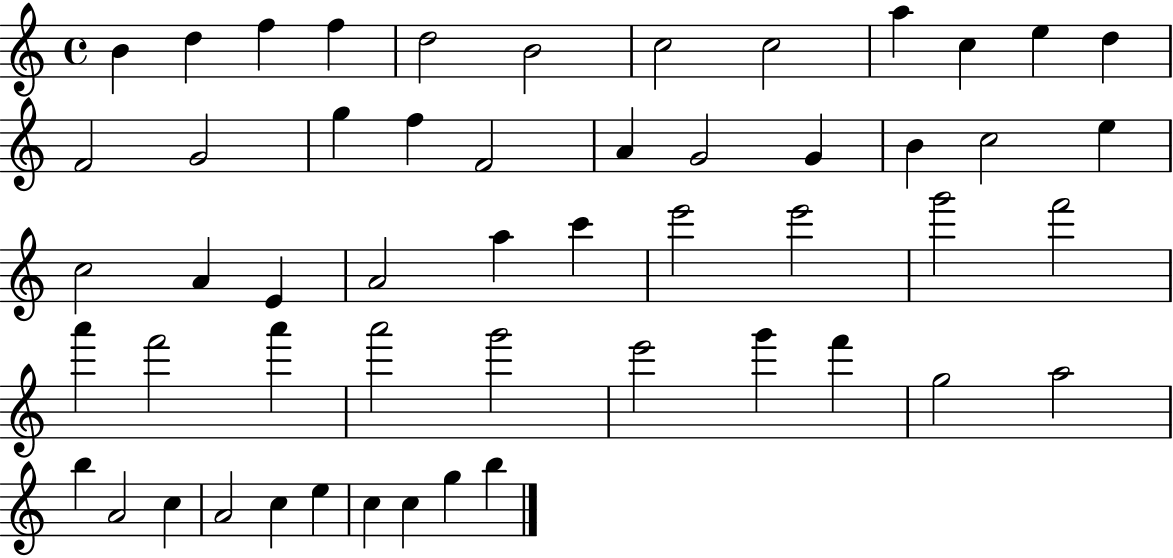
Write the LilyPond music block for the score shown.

{
  \clef treble
  \time 4/4
  \defaultTimeSignature
  \key c \major
  b'4 d''4 f''4 f''4 | d''2 b'2 | c''2 c''2 | a''4 c''4 e''4 d''4 | \break f'2 g'2 | g''4 f''4 f'2 | a'4 g'2 g'4 | b'4 c''2 e''4 | \break c''2 a'4 e'4 | a'2 a''4 c'''4 | e'''2 e'''2 | g'''2 f'''2 | \break a'''4 f'''2 a'''4 | a'''2 g'''2 | e'''2 g'''4 f'''4 | g''2 a''2 | \break b''4 a'2 c''4 | a'2 c''4 e''4 | c''4 c''4 g''4 b''4 | \bar "|."
}